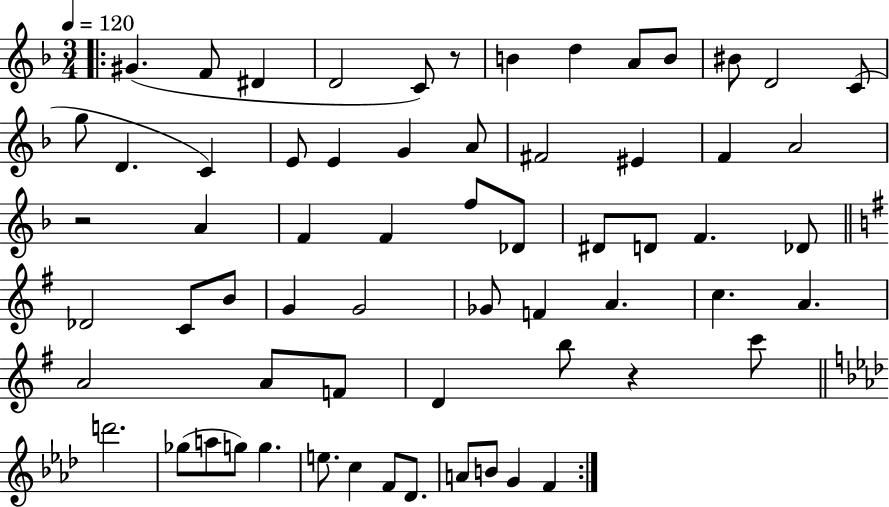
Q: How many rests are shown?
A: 3